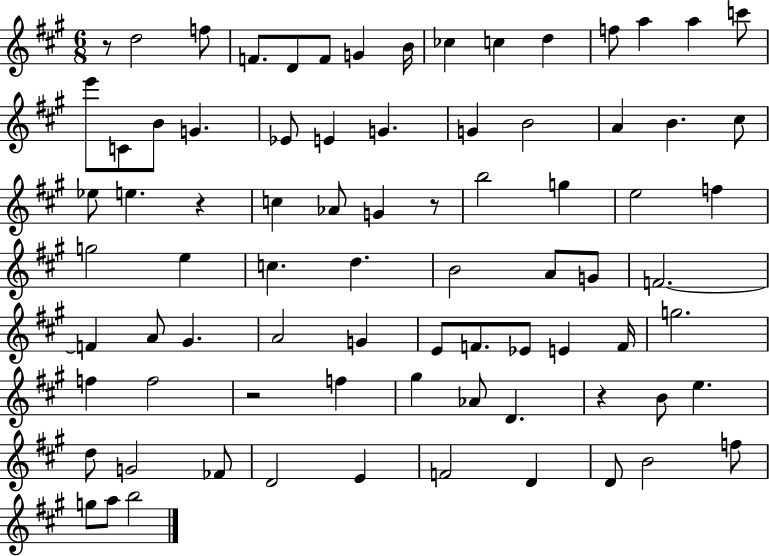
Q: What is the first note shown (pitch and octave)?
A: D5